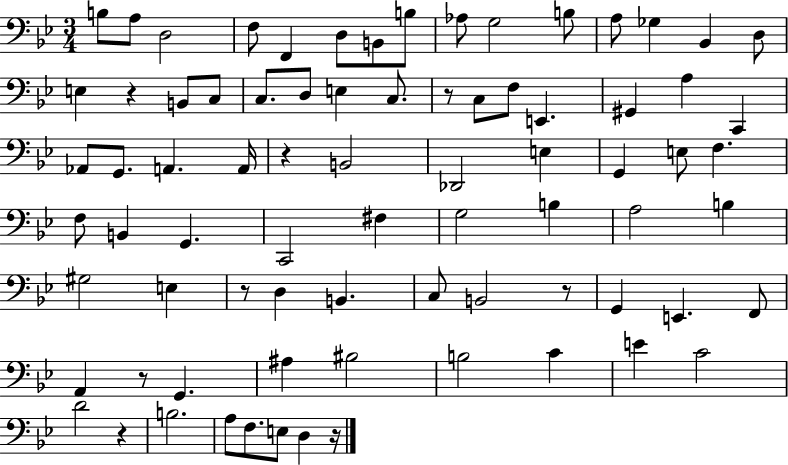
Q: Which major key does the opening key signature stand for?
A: Bb major